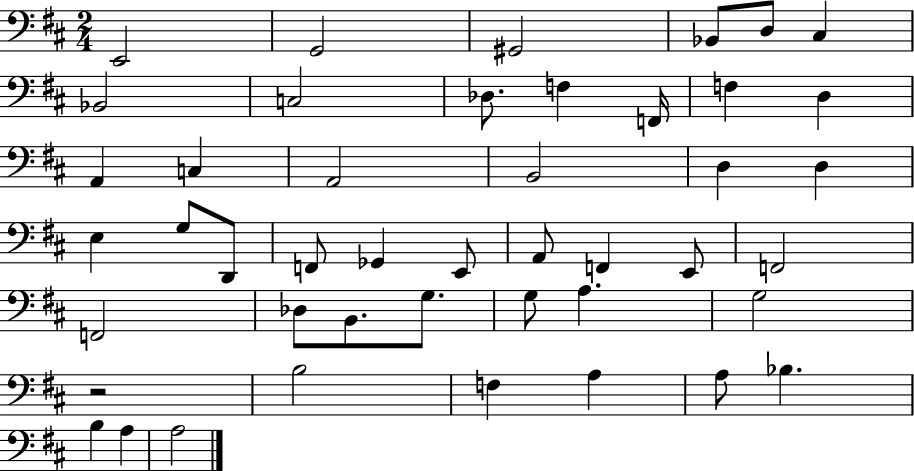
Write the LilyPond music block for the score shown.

{
  \clef bass
  \numericTimeSignature
  \time 2/4
  \key d \major
  e,2 | g,2 | gis,2 | bes,8 d8 cis4 | \break bes,2 | c2 | des8. f4 f,16 | f4 d4 | \break a,4 c4 | a,2 | b,2 | d4 d4 | \break e4 g8 d,8 | f,8 ges,4 e,8 | a,8 f,4 e,8 | f,2 | \break f,2 | des8 b,8. g8. | g8 a4. | g2 | \break r2 | b2 | f4 a4 | a8 bes4. | \break b4 a4 | a2 | \bar "|."
}